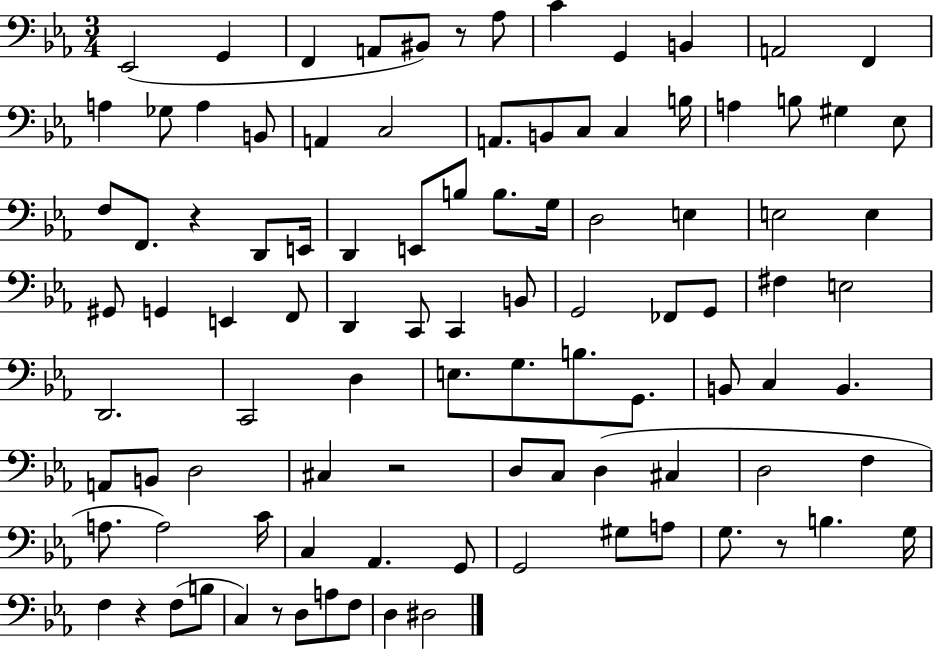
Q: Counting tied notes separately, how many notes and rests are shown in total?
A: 99